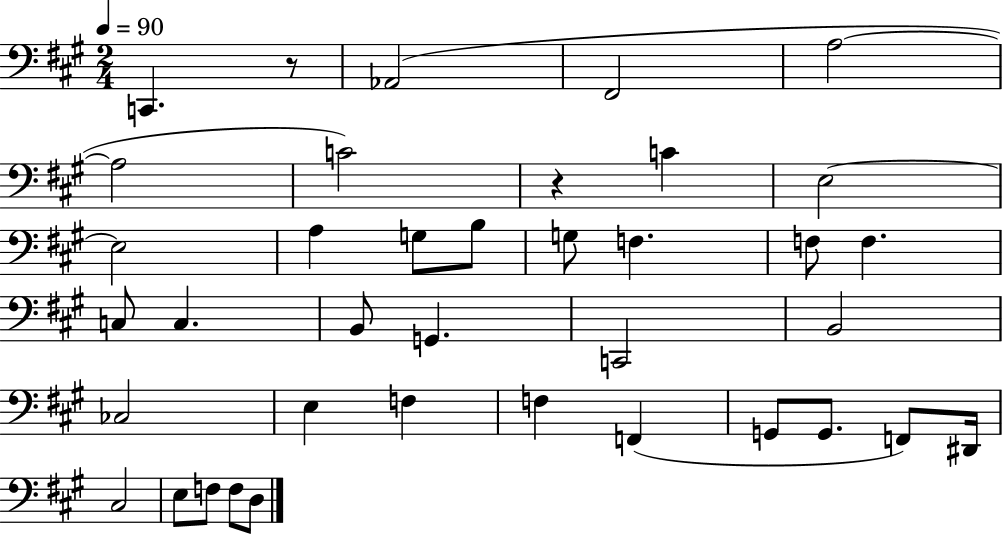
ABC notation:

X:1
T:
M:2/4
L:1/8
Q:1/4=90
K:A clef=bass
=C,,3 z | (_A,,4 | F,,4 | A,4- |
A,4 | =C4) | z2 =C2 | E,4- |
E,4 | A,2 =G, B, | =G, =F,3 | =F, =F,3 |
=C, =C,3 | B,, =G,,3 | =C,,4 | B,,4 |
_C,4 | E,2 =F,2 | =F,2 (=F,,2 | =G,, =G,,3/2 =F,,) ^D,,/2 |
C,4 | E, =F, =F, D, |]